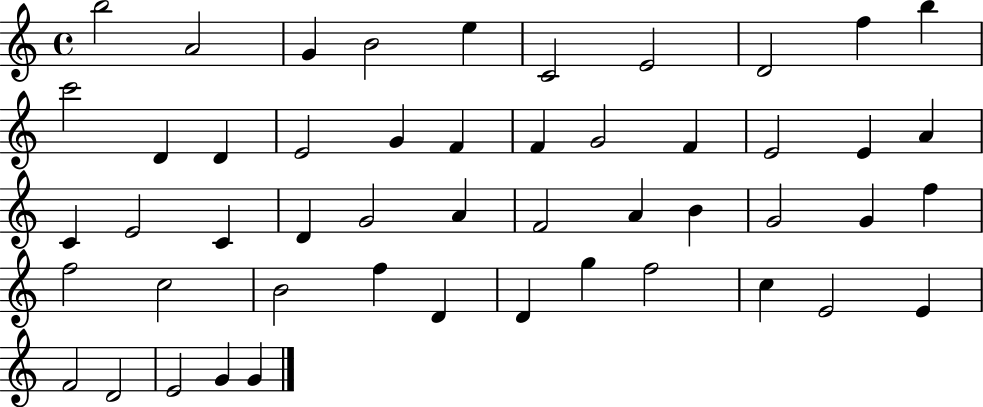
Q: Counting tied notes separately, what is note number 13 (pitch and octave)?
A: D4